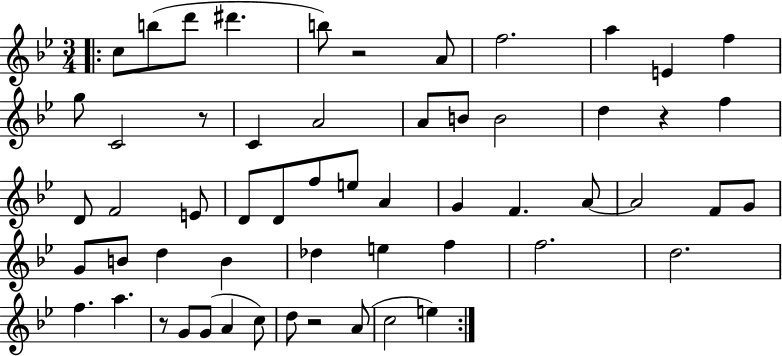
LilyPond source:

{
  \clef treble
  \numericTimeSignature
  \time 3/4
  \key bes \major
  \repeat volta 2 { \bar ".|:" c''8 b''8( d'''8 dis'''4. | b''8) r2 a'8 | f''2. | a''4 e'4 f''4 | \break g''8 c'2 r8 | c'4 a'2 | a'8 b'8 b'2 | d''4 r4 f''4 | \break d'8 f'2 e'8 | d'8 d'8 f''8 e''8 a'4 | g'4 f'4. a'8~ | a'2 f'8 g'8 | \break g'8 b'8 d''4 b'4 | des''4 e''4 f''4 | f''2. | d''2. | \break f''4. a''4. | r8 g'8 g'8( a'4 c''8) | d''8 r2 a'8( | c''2 e''4) | \break }
}